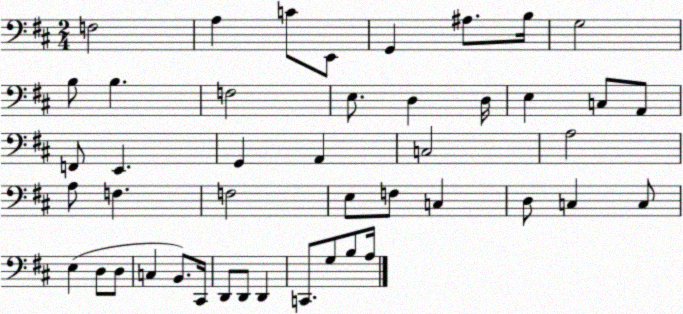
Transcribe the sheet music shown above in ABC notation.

X:1
T:
M:2/4
L:1/8
K:D clef=bass
=F,4 | A,2 =C E,, | G,,2 ^A,3/2 B,/2 | G,4 |
B, B,3 | =F,4 | E,3/2 D,2 D,/2 | E,2 =C, A,, |
=F,, E,,3 | G,,2 A,,2 | =C,4 | A,4 |
A, =F,3 | =F,4 | E, =F, =C,2 | D, =C,2 =C, |
(E,2 D, D, | =C,2 B,,3/2) ^C,,/2 | D,, D,, D,,2 | =C,,3/2 G, B, A,/2 |]